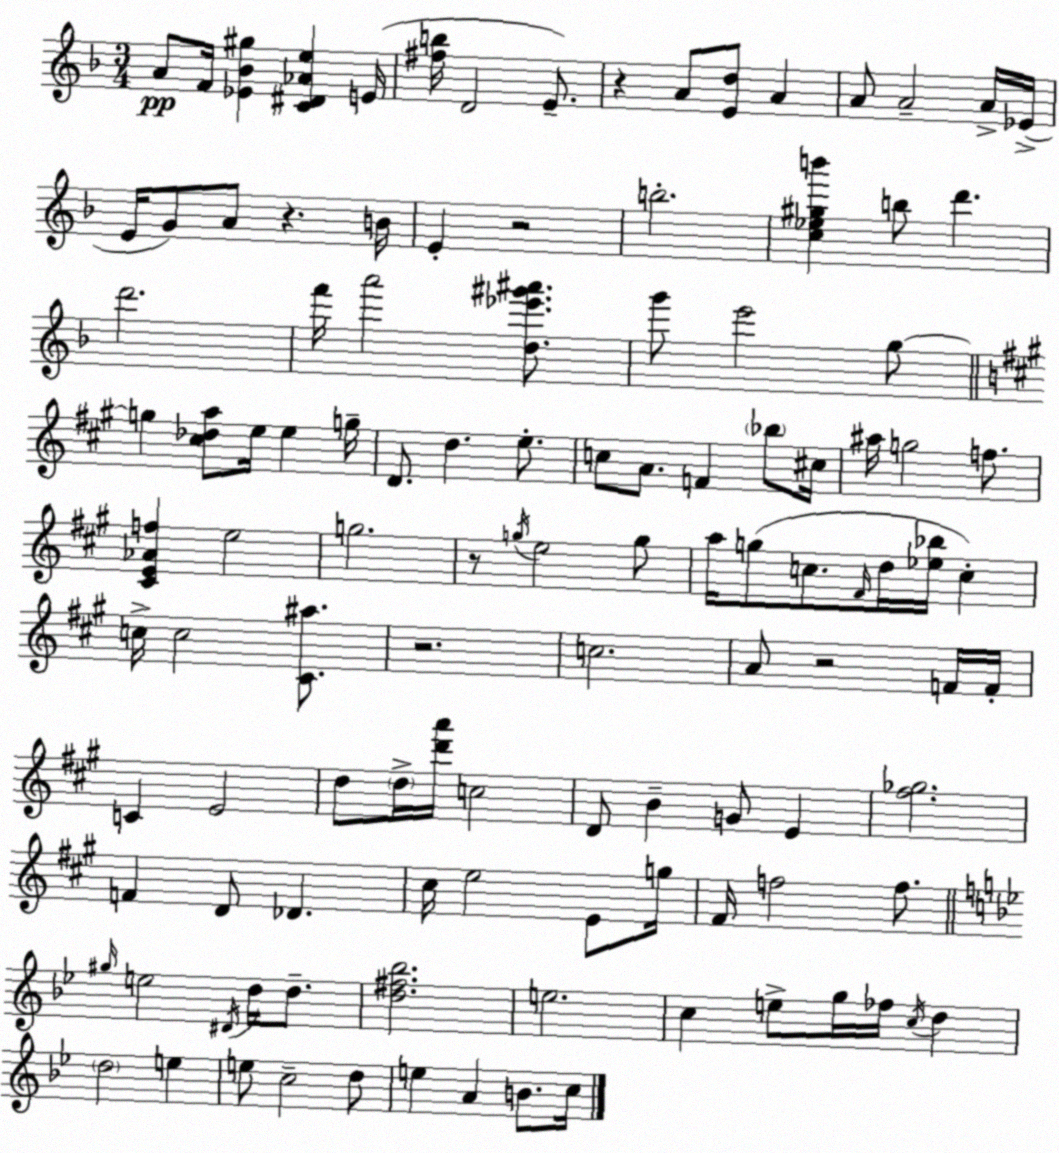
X:1
T:
M:3/4
L:1/8
K:Dm
!pp!A F/2 [_EB^g]2 [C^D_A=e]2 (=E/2 | [^f=b]/2 D4 !tenuto!E3/2) | z2 A [Ed] A2 | A !tenuto!A4 !accent!A/2 (!accent!_E/2 |
E/2 G) A z3 =B/2 | .E2 z4 | .=b6 | [c_e^g=b']2 =b d'3 |
d'6 | f'/2 a'4 [d_e'^g'^a']3/2 | g' e'4 g- ||
K:A
=g2 [c_da] e/2 e2 !tenuto!=g/2 | D3/2 d3 .e3/2 | =c A3/2 =F2 _b ^c/2 | ^a/2 =g4 =f3/2 |
[CE_A=f]2 e4 | =g6 | z {/=g/2} e4 =g | a/2 (=g =c3/2 {F/2} d/2 [_e_b]/2 .=c2) |
!accent!=c/2 =c4 [^C^a]3/2 | z6 | =c6 | A z4 =F/2 .=F/2 |
=C2 E4 | d !accent!d/2 [d'a']/2 =c4 | D !tenuto!B2 =G E2 | [f_g]6 |
=F2 D _D3 | c/2 e4 E =g/2 | F/2 =f4 =f3/2 ||
K:Bb
{^g/2} =e4 {/^D/2} =d/2 !tenuto!=d3/2 | [d^fb]6 | =e6 | c2 !accent!=e g/2 _f/2 {/c/2} d2 |
d4 =e2 | =e !tenuto!c4 d | =e2 A2 =B3/2 c/2 |]